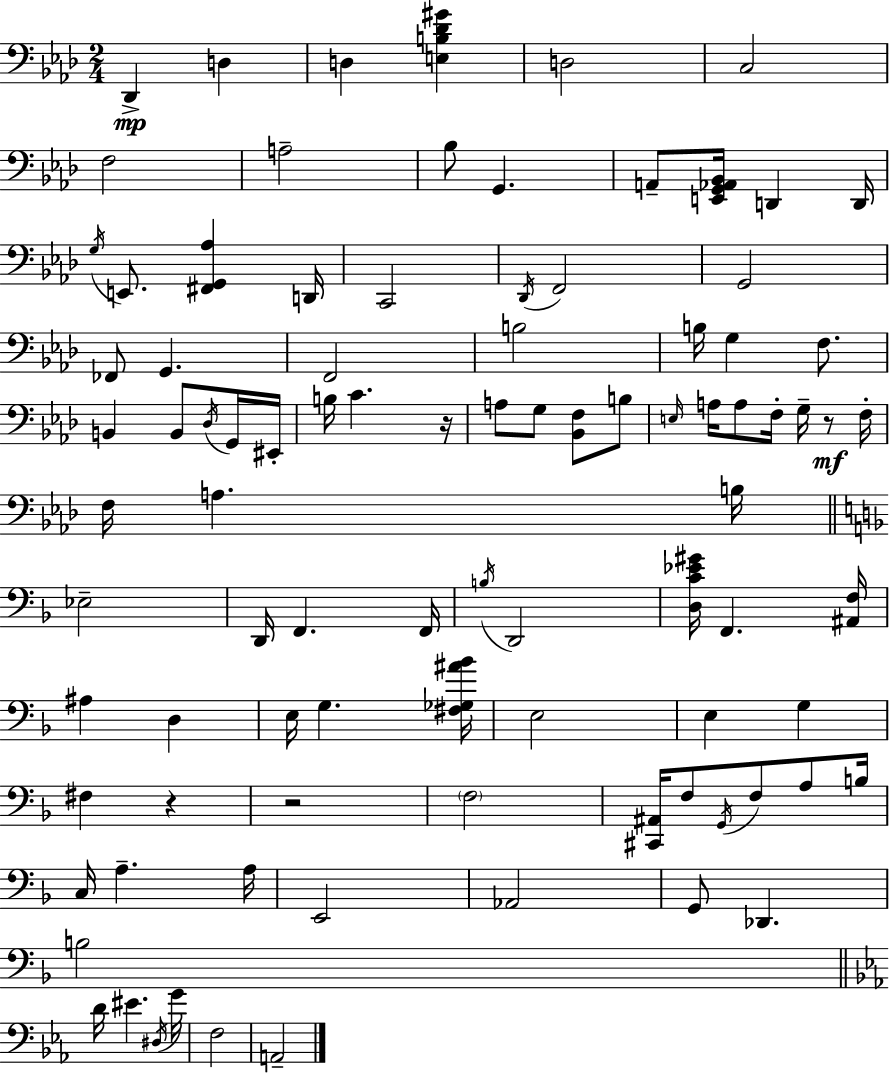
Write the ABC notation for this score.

X:1
T:
M:2/4
L:1/8
K:Ab clef=bass
!mp!!accent!D,,2 =D,2 | =D,2 [=E,=B,_D^G]2 | =D,4 | C,4 |
F,4 | !tenuto!=A,4 | B, G,,3 | !tenuto!=A,, [=E,,G,,_A,,B,,]/2 =D,,2 =D,,/2 |
{/G,/2} =E,,3/2 [^F,,G,,A,]2 =D,,/2 | C,,4 | {/D,,/2} F,,4 | G,,4 |
_F,, G,,3 | F,,4 | =B,4 | =B,/2 G,2 F,3/2 |
=B,,2 =B,, {/D,/2} G,,/2 .^E,,/2 | =B,/2 C3 z/2 | =A, G, [B,,F,] =B, | {=E,/2} =A,/2 =A, .F,/2 !tenuto!G,/2 !mf!z .F,/2 |
F,/2 =A,3 =B,/2 ||
K:F clef=bass
!tenuto!_E,4 | D,,/2 F,,3 F,,/2 | {/=B,/2} D,,4 | [D,C_E^G]/2 F,,3 [^A,,F,]/2 |
^A,2 D,2 | E,/2 G,3 [^F,_G,^AB]/2 | E,4 | E,2 G,2 |
^F,2 z2 | z4 | F,4 | [^C,,^A,,]/2 F, {/G,,/2} F, =A, =B,/2 |
C,/2 !tenuto!A,3 A,/2 | E,,4 | _A,,4 | G,, _D,,3 |
=B,4 ||
K:Cm clef=bass
D/2 ^E3 {/^D,/2} G/2 | F,4 | !tenuto!=A,,4 |]